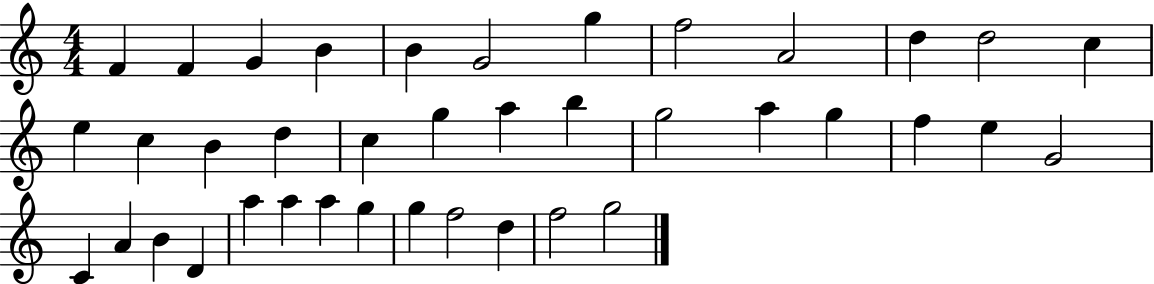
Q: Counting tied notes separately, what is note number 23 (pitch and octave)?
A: G5